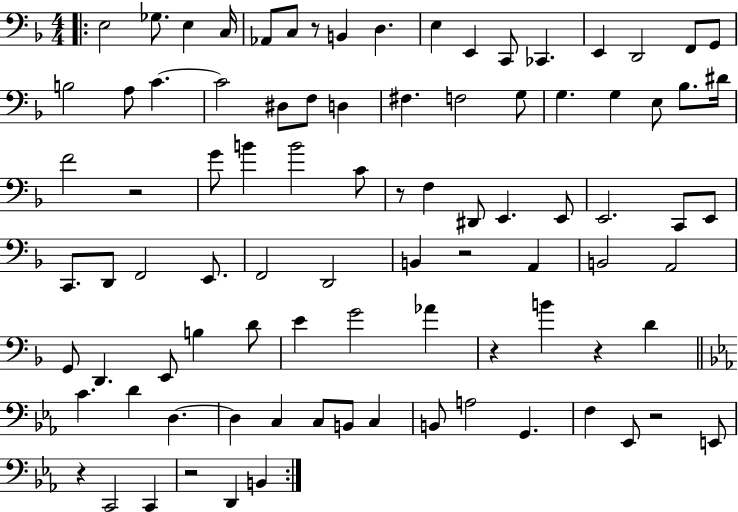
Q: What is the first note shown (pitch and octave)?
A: E3